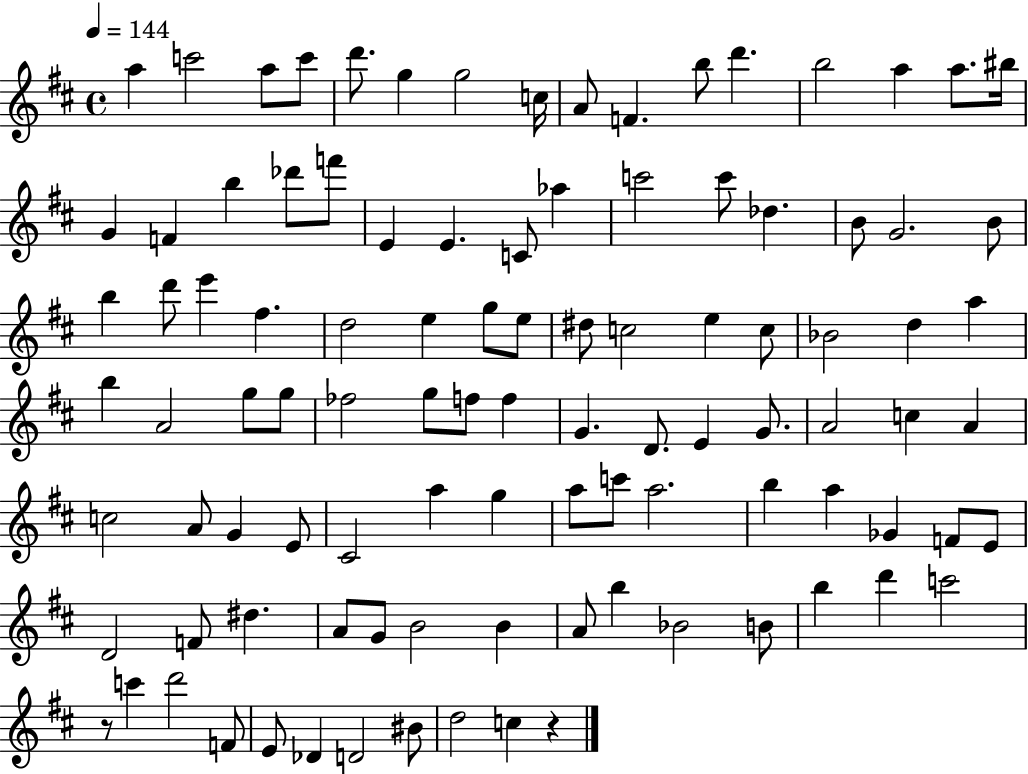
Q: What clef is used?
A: treble